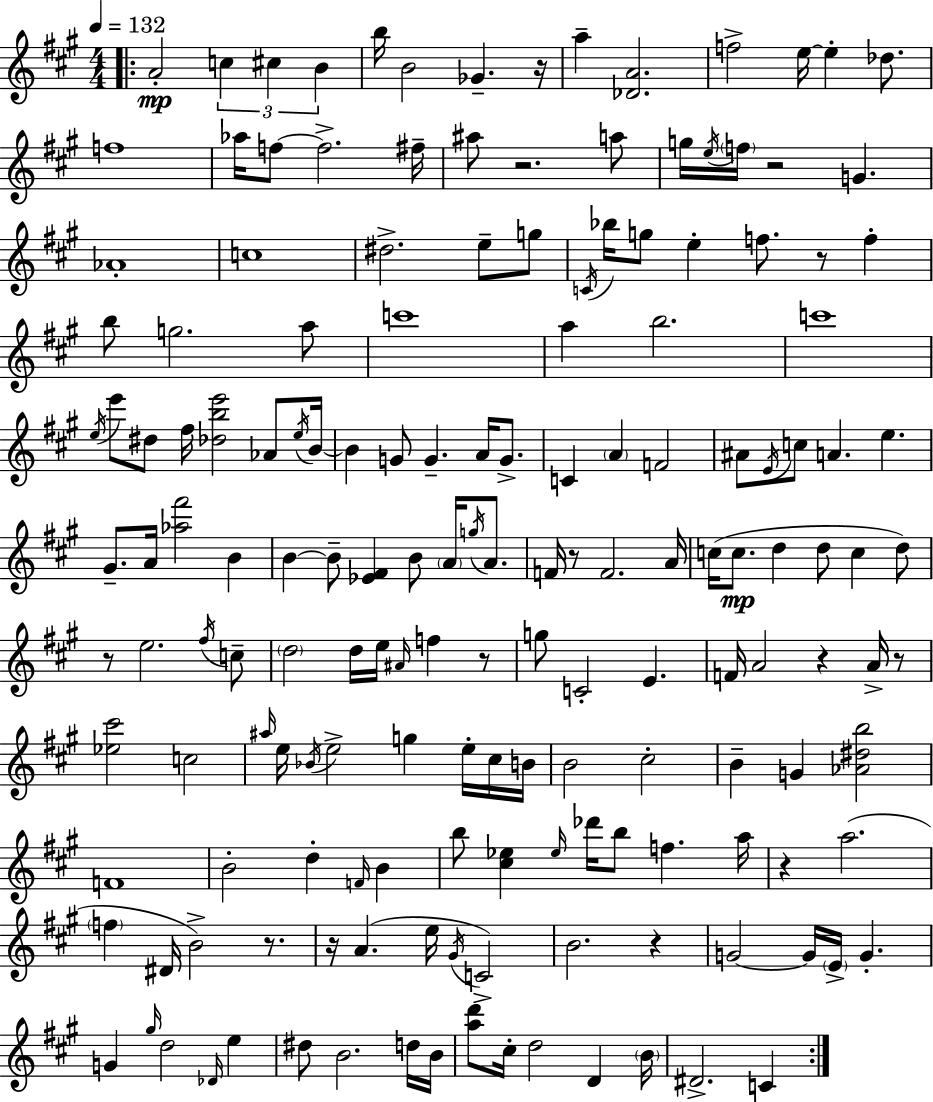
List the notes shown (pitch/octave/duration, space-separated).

A4/h 3(C5/q C#5/q B4/q) B5/s B4/h Gb4/q. R/s A5/q [Db4,A4]/h. F5/h E5/s E5/q Db5/e. F5/w Ab5/s F5/e F5/h. F#5/s A#5/e R/h. A5/e G5/s {E5/s} F5/s R/h G4/q. Ab4/w C5/w D#5/h. E5/e G5/e {C4/s} Bb5/s G5/e E5/q F5/e. R/e F5/q B5/e G5/h. A5/e C6/w A5/q B5/h. C6/w {E5/s} E6/e D#5/e F#5/s [Db5,B5,E6]/h Ab4/e {E5/s} B4/s B4/q G4/e G4/q. A4/s G4/e. C4/q A4/q F4/h A#4/e {E4/s} C5/e A4/q. E5/q. G#4/e. A4/s [Ab5,F#6]/h B4/q B4/q B4/e [Eb4,F#4]/q B4/e A4/s {G5/s} A4/e. F4/s R/e F4/h. A4/s C5/s C5/e. D5/q D5/e C5/q D5/e R/e E5/h. {F#5/s} C5/e D5/h D5/s E5/s {A#4/s} F5/q R/e G5/e C4/h E4/q. F4/s A4/h R/q A4/s R/e [Eb5,C#6]/h C5/h {A#5/s} E5/s {Bb4/s} E5/h G5/q E5/s C#5/s B4/s B4/h C#5/h B4/q G4/q [Ab4,D#5,B5]/h F4/w B4/h D5/q {F4/s} B4/q B5/e [C#5,Eb5]/q {Eb5/s} Db6/s B5/e F5/q. A5/s R/q A5/h. F5/q D#4/s B4/h R/e. R/s A4/q. E5/s {G#4/s} C4/h B4/h. R/q G4/h G4/s E4/s G4/q. G4/q {G#5/s} D5/h {Db4/s} E5/q D#5/e B4/h. D5/s B4/s [A5,D6]/e C#5/s D5/h D4/q B4/s D#4/h. C4/q